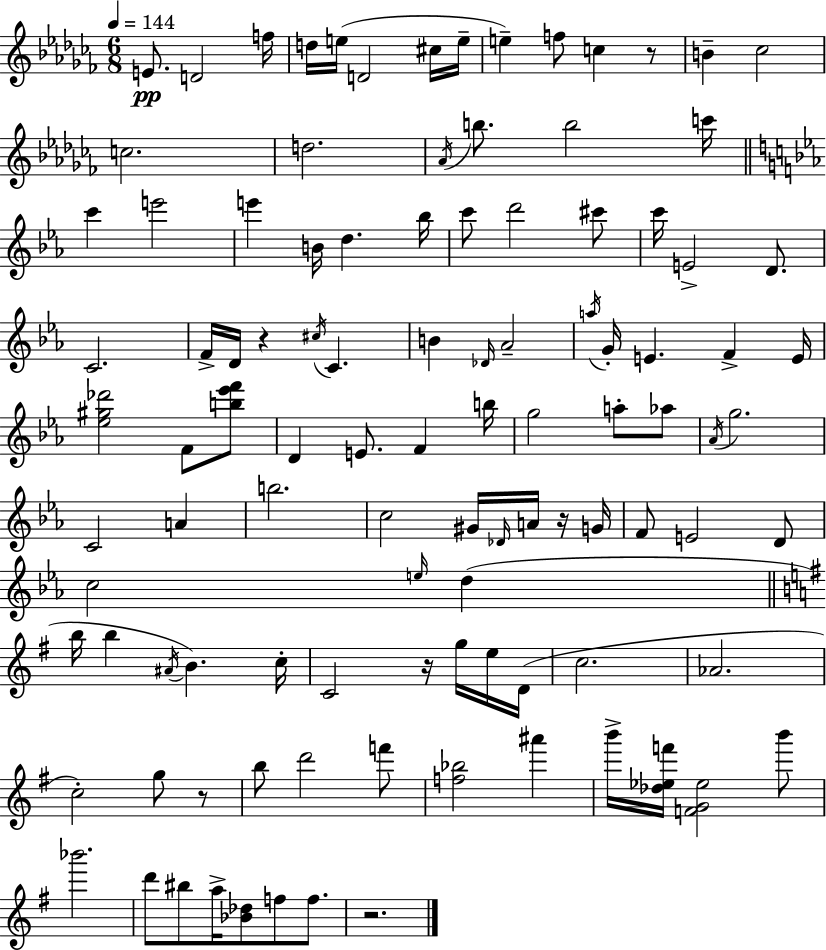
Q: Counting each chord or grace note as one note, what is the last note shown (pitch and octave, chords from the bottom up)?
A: F5